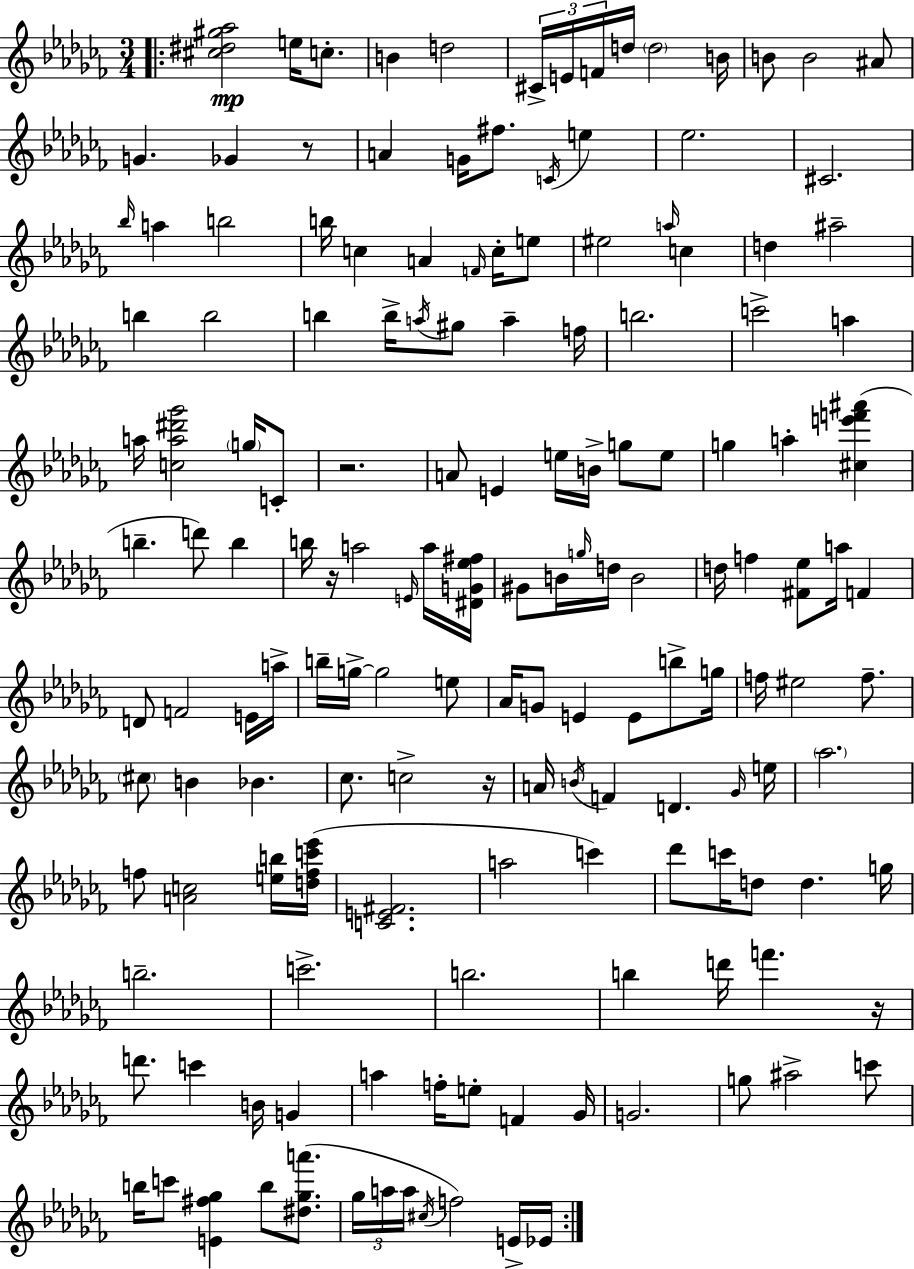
[C#5,D#5,G#5,Ab5]/h E5/s C5/e. B4/q D5/h 3(C#4/s E4/s F4/s) D5/s D5/h B4/s B4/e B4/h A#4/e G4/q. Gb4/q R/e A4/q G4/s F#5/e. {C4/s} E5/q Eb5/h. C#4/h. {Bb5/s} A5/q B5/h B5/s C5/q A4/q {F4/s} C5/s E5/e E#5/h {A5/s} C5/q D5/q A#5/h B5/q B5/h B5/q B5/s {A5/s} G#5/e A5/q F5/s B5/h. C6/h A5/q A5/s [C5,A5,D#6,Gb6]/h G5/s C4/e R/h. A4/e E4/q E5/s B4/s G5/e E5/e G5/q A5/q [C#5,E6,F6,A#6]/q B5/q. D6/e B5/q B5/s R/s A5/h {E4/s} A5/s [D#4,G4,Eb5,F#5]/s G#4/e B4/s {G5/s} D5/s B4/h D5/s F5/q [F#4,Eb5]/e A5/s F4/q D4/e F4/h E4/s A5/s B5/s G5/s G5/h E5/e Ab4/s G4/e E4/q E4/e B5/e G5/s F5/s E#5/h F5/e. C#5/e B4/q Bb4/q. Cb5/e. C5/h R/s A4/s {B4/s} F4/q D4/q. {Gb4/s} E5/s Ab5/h. F5/e [A4,C5]/h [E5,B5]/s [D5,F5,C6,Eb6]/s [C4,E4,F#4]/h. A5/h C6/q Db6/e C6/s D5/e D5/q. G5/s B5/h. C6/h. B5/h. B5/q D6/s F6/q. R/s D6/e. C6/q B4/s G4/q A5/q F5/s E5/e F4/q Gb4/s G4/h. G5/e A#5/h C6/e B5/s C6/e [E4,F#5,Gb5]/q B5/e [D#5,Gb5,A6]/e. 3(Gb5/s A5/s A5/s) {C#5/s} F5/h E4/s Eb4/s